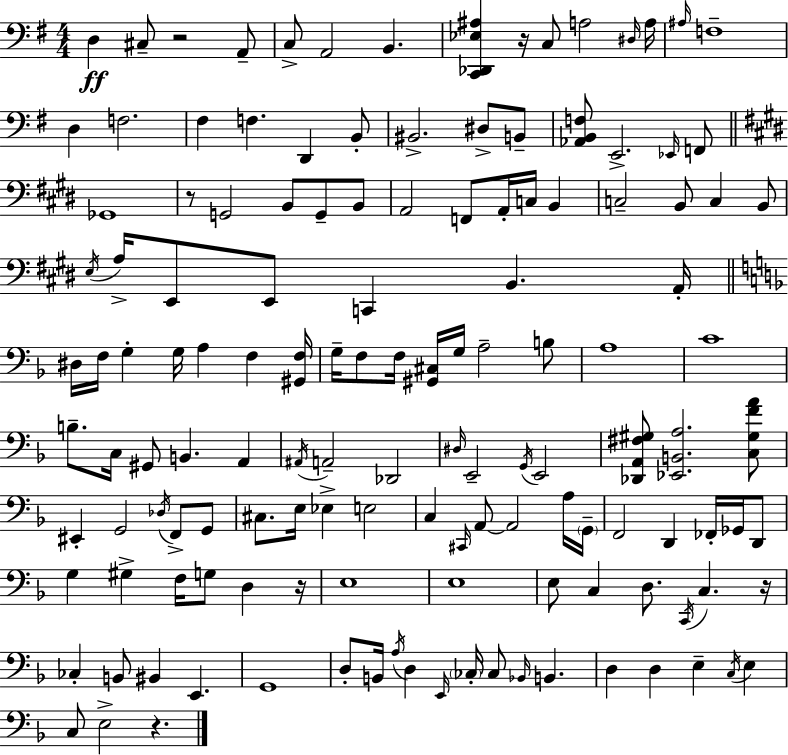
X:1
T:
M:4/4
L:1/8
K:G clef=bass
!ff!D,2 !tenuto!^C, z4 !tenuto!A,, | !accent!C, A,,4 B,,3 | [C,,_D,,_E,^A,]2 z/2 C, =A,4 {^D,/2} =A,/2 | {^A,/2} !tenuto!=F,8 |
D,2 =F,6 | F,2 =F,3 D,,2 .B,, | !accent!^B,,6 !accent!^D, !tenuto!=B,, | [_A,,B,,=F,] !accent!E,,6 {_E,,/2} =F,, ||
K:E clef=bass
_G,,8 | z =G,,4 B,, !tenuto!=G,, B,, | A,,4 =F,, .A,,/2 =C,/2 B,,2 | !tenuto!=C,4 B,, =C,2 B,, |
{/E,/2} !accent!A,/2 E,, E,, =C,,2 B,,3 .A,,/2 ||
K:Dm clef=bass
^D,/2 F,/2 .G,2 G,/2 A,2 F,2 [^G,,F,]/2 | !tenuto!G,/2 F, F,/2 [^G,,^C,]/2 =G,/2 !tenuto!A,4 =B, | A,8 | C8 |
!tenuto!=B,3/2 C,/2 ^G,, =B,,3 A,,2 | {/^A,,/2} !tenuto!=A,,4 _D,,4 | {^D,/2} !tenuto!E,,4 {/G,,/2} E,,4 | [_D,,A,,^F,^G,] [_E,,=B,,A,]6 [C,^G,=FA] |
.^E,,2 G,,4 {/_D,/2} !accent!F,, G,, | ^C,3/2 E,/2 !accent!_E,2 =E,4 | C,2 {^C,,/2} A,,- A,,4 A,/2 !tenuto!G,,/2 | F,,4 D,,2 ._F,,/2 _G,,/2 D,, |
G,2 !accent!^G,2 F,/2 =G, D,2 z/2 | E,8 | E,8 | E, C,2 D,3/2 {/C,,/2} C,3 z/2 |
._C,2 =B,, ^B,,2 E,,3 | G,,8 | .D, =B,,/2 {/A,/2} D,2 {E,,/2} ._C,/2 _C, {_B,,/2} =B,,3 | D,2 D,2 !tenuto!E,2 {/C,/2} E,2 |
C, !accent!E,4 z3 |]